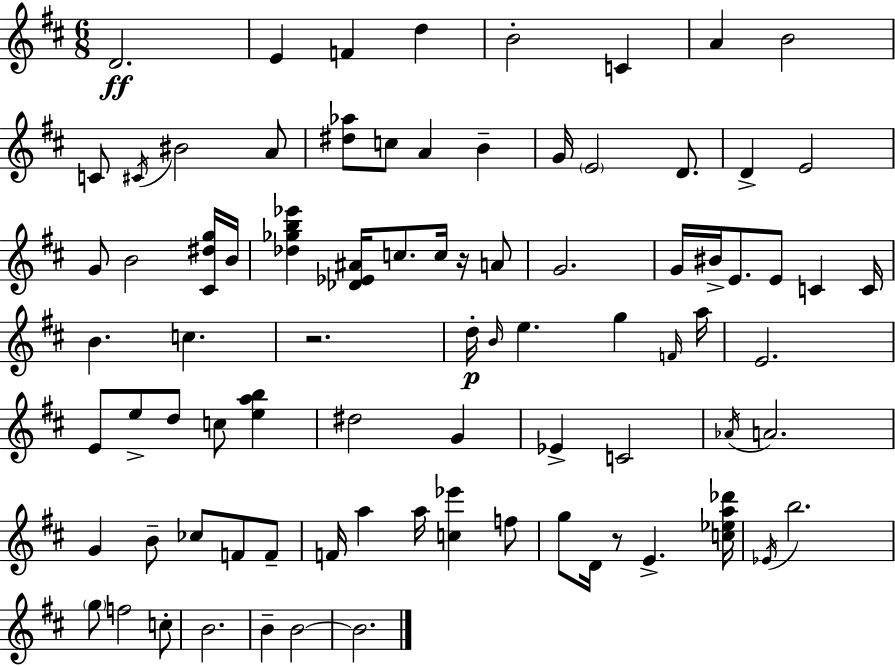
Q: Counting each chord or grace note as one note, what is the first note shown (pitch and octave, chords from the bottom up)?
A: D4